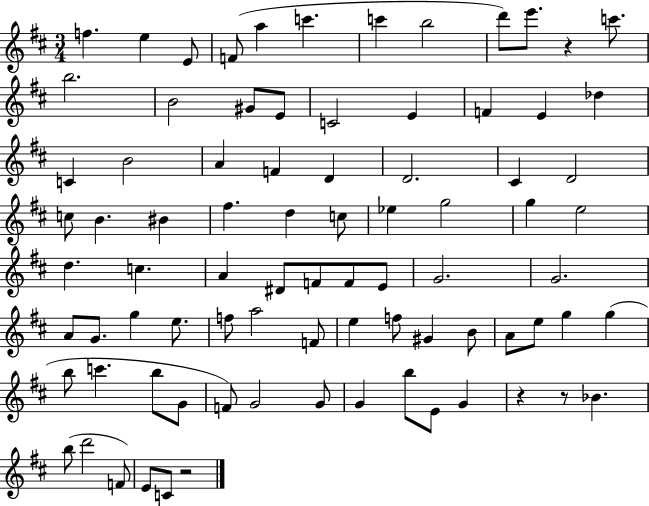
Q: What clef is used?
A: treble